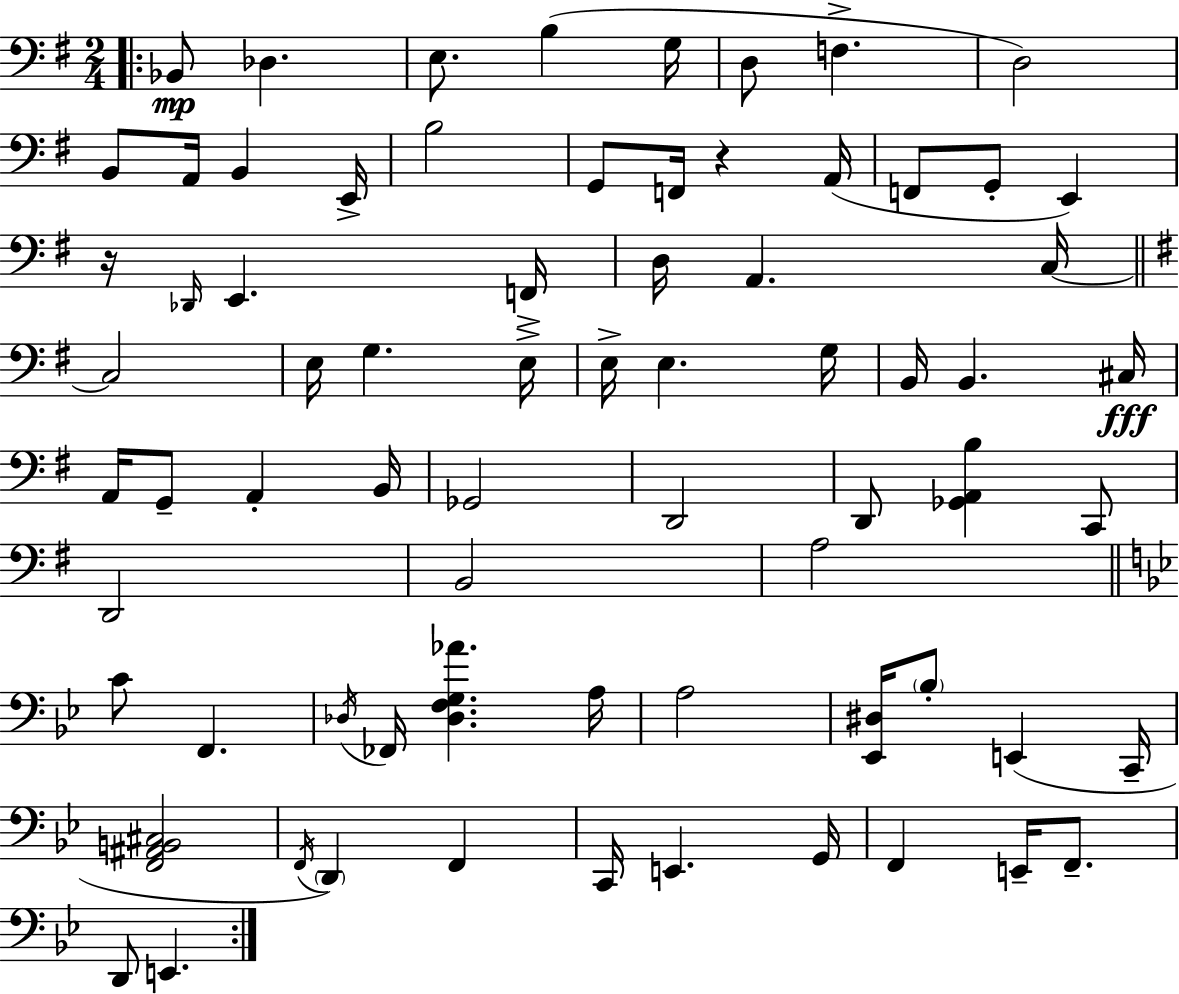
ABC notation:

X:1
T:
M:2/4
L:1/8
K:G clef=bass
|: !mp!_B,, _D,3 | E,3/2 (B,2 G,/2 | D, !accent!=F,3 | D,4) |
B,, A,,/2 B,,2 !accent!E,,/2 | B,4 | G,, =F,,/2 z2 (A,,/2 | =F,, .G,, E,,2) |
z/2 {_D,,/2} E,,3 !accent!=F,,/2 | D,/2 A,,3 C,/2- ||
K:G clef=bass
C,4 | E,/2 G,3 !accent!E,/2 | !accent!E,/2 E,3 G,/2 | B,,/2 B,,3 !fff!^C,/2 |
A,,/2 !tenuto!G,, .A,,2 B,,/2 | _G,,4 | D,,4 | D,, [_G,,A,,B,]2 C,, |
D,,4 | B,,4 | A,4 ||
K:Bb clef=bass
C F,,3 | {/_D,/2} _F,,/2 [_D,=F,G,_A]3 =A,/2 | A,4 | [E,,^D,]/2 .B, (=E,,2 !tenuto!C,,/2 |
[F,,^A,,=B,,^C,]4 | {/F,,/2} D,,2) F,,2 | C,,/2 =E,,3 G,,/2 | F,,2 !tenuto!=E,,/2 !tenuto!F,,3/2 |
D,, =E,,3 :|